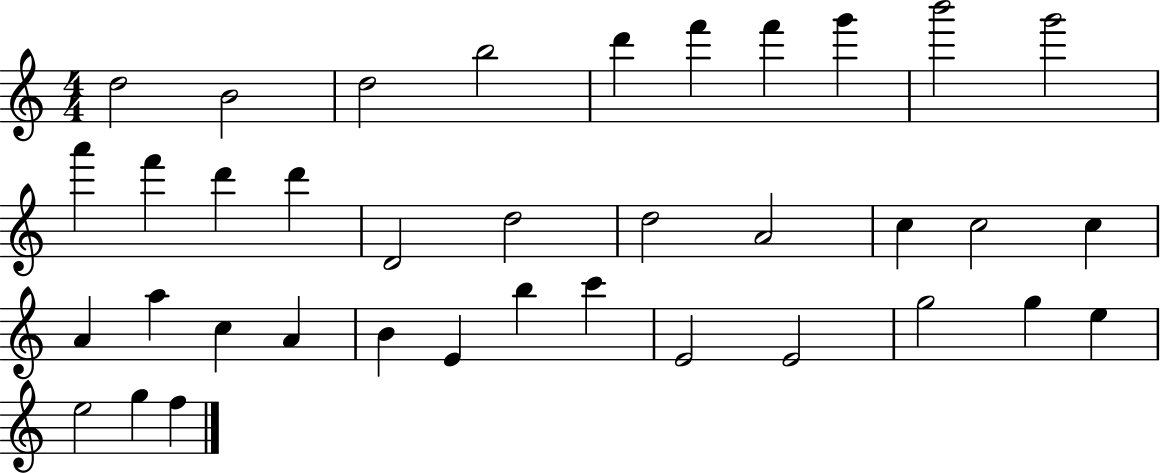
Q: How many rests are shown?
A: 0